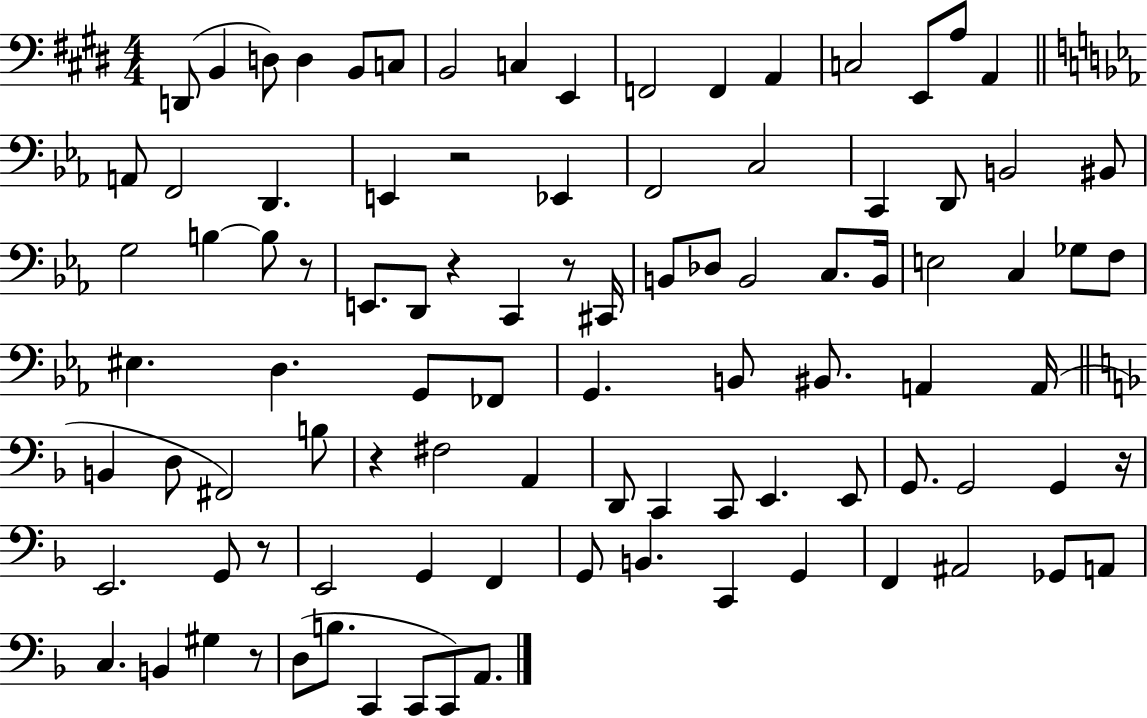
D2/e B2/q D3/e D3/q B2/e C3/e B2/h C3/q E2/q F2/h F2/q A2/q C3/h E2/e A3/e A2/q A2/e F2/h D2/q. E2/q R/h Eb2/q F2/h C3/h C2/q D2/e B2/h B#2/e G3/h B3/q B3/e R/e E2/e. D2/e R/q C2/q R/e C#2/s B2/e Db3/e B2/h C3/e. B2/s E3/h C3/q Gb3/e F3/e E#3/q. D3/q. G2/e Fb2/e G2/q. B2/e B#2/e. A2/q A2/s B2/q D3/e F#2/h B3/e R/q F#3/h A2/q D2/e C2/q C2/e E2/q. E2/e G2/e. G2/h G2/q R/s E2/h. G2/e R/e E2/h G2/q F2/q G2/e B2/q. C2/q G2/q F2/q A#2/h Gb2/e A2/e C3/q. B2/q G#3/q R/e D3/e B3/e. C2/q C2/e C2/e A2/e.